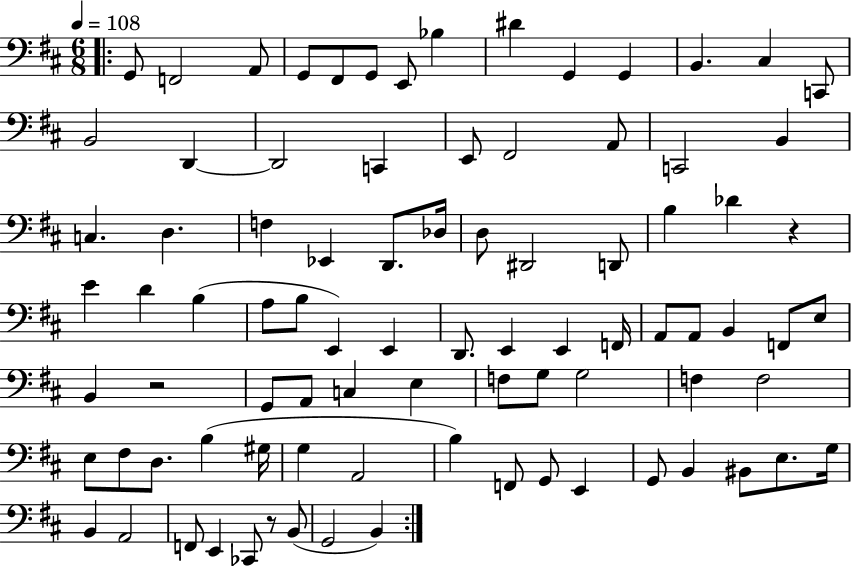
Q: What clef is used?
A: bass